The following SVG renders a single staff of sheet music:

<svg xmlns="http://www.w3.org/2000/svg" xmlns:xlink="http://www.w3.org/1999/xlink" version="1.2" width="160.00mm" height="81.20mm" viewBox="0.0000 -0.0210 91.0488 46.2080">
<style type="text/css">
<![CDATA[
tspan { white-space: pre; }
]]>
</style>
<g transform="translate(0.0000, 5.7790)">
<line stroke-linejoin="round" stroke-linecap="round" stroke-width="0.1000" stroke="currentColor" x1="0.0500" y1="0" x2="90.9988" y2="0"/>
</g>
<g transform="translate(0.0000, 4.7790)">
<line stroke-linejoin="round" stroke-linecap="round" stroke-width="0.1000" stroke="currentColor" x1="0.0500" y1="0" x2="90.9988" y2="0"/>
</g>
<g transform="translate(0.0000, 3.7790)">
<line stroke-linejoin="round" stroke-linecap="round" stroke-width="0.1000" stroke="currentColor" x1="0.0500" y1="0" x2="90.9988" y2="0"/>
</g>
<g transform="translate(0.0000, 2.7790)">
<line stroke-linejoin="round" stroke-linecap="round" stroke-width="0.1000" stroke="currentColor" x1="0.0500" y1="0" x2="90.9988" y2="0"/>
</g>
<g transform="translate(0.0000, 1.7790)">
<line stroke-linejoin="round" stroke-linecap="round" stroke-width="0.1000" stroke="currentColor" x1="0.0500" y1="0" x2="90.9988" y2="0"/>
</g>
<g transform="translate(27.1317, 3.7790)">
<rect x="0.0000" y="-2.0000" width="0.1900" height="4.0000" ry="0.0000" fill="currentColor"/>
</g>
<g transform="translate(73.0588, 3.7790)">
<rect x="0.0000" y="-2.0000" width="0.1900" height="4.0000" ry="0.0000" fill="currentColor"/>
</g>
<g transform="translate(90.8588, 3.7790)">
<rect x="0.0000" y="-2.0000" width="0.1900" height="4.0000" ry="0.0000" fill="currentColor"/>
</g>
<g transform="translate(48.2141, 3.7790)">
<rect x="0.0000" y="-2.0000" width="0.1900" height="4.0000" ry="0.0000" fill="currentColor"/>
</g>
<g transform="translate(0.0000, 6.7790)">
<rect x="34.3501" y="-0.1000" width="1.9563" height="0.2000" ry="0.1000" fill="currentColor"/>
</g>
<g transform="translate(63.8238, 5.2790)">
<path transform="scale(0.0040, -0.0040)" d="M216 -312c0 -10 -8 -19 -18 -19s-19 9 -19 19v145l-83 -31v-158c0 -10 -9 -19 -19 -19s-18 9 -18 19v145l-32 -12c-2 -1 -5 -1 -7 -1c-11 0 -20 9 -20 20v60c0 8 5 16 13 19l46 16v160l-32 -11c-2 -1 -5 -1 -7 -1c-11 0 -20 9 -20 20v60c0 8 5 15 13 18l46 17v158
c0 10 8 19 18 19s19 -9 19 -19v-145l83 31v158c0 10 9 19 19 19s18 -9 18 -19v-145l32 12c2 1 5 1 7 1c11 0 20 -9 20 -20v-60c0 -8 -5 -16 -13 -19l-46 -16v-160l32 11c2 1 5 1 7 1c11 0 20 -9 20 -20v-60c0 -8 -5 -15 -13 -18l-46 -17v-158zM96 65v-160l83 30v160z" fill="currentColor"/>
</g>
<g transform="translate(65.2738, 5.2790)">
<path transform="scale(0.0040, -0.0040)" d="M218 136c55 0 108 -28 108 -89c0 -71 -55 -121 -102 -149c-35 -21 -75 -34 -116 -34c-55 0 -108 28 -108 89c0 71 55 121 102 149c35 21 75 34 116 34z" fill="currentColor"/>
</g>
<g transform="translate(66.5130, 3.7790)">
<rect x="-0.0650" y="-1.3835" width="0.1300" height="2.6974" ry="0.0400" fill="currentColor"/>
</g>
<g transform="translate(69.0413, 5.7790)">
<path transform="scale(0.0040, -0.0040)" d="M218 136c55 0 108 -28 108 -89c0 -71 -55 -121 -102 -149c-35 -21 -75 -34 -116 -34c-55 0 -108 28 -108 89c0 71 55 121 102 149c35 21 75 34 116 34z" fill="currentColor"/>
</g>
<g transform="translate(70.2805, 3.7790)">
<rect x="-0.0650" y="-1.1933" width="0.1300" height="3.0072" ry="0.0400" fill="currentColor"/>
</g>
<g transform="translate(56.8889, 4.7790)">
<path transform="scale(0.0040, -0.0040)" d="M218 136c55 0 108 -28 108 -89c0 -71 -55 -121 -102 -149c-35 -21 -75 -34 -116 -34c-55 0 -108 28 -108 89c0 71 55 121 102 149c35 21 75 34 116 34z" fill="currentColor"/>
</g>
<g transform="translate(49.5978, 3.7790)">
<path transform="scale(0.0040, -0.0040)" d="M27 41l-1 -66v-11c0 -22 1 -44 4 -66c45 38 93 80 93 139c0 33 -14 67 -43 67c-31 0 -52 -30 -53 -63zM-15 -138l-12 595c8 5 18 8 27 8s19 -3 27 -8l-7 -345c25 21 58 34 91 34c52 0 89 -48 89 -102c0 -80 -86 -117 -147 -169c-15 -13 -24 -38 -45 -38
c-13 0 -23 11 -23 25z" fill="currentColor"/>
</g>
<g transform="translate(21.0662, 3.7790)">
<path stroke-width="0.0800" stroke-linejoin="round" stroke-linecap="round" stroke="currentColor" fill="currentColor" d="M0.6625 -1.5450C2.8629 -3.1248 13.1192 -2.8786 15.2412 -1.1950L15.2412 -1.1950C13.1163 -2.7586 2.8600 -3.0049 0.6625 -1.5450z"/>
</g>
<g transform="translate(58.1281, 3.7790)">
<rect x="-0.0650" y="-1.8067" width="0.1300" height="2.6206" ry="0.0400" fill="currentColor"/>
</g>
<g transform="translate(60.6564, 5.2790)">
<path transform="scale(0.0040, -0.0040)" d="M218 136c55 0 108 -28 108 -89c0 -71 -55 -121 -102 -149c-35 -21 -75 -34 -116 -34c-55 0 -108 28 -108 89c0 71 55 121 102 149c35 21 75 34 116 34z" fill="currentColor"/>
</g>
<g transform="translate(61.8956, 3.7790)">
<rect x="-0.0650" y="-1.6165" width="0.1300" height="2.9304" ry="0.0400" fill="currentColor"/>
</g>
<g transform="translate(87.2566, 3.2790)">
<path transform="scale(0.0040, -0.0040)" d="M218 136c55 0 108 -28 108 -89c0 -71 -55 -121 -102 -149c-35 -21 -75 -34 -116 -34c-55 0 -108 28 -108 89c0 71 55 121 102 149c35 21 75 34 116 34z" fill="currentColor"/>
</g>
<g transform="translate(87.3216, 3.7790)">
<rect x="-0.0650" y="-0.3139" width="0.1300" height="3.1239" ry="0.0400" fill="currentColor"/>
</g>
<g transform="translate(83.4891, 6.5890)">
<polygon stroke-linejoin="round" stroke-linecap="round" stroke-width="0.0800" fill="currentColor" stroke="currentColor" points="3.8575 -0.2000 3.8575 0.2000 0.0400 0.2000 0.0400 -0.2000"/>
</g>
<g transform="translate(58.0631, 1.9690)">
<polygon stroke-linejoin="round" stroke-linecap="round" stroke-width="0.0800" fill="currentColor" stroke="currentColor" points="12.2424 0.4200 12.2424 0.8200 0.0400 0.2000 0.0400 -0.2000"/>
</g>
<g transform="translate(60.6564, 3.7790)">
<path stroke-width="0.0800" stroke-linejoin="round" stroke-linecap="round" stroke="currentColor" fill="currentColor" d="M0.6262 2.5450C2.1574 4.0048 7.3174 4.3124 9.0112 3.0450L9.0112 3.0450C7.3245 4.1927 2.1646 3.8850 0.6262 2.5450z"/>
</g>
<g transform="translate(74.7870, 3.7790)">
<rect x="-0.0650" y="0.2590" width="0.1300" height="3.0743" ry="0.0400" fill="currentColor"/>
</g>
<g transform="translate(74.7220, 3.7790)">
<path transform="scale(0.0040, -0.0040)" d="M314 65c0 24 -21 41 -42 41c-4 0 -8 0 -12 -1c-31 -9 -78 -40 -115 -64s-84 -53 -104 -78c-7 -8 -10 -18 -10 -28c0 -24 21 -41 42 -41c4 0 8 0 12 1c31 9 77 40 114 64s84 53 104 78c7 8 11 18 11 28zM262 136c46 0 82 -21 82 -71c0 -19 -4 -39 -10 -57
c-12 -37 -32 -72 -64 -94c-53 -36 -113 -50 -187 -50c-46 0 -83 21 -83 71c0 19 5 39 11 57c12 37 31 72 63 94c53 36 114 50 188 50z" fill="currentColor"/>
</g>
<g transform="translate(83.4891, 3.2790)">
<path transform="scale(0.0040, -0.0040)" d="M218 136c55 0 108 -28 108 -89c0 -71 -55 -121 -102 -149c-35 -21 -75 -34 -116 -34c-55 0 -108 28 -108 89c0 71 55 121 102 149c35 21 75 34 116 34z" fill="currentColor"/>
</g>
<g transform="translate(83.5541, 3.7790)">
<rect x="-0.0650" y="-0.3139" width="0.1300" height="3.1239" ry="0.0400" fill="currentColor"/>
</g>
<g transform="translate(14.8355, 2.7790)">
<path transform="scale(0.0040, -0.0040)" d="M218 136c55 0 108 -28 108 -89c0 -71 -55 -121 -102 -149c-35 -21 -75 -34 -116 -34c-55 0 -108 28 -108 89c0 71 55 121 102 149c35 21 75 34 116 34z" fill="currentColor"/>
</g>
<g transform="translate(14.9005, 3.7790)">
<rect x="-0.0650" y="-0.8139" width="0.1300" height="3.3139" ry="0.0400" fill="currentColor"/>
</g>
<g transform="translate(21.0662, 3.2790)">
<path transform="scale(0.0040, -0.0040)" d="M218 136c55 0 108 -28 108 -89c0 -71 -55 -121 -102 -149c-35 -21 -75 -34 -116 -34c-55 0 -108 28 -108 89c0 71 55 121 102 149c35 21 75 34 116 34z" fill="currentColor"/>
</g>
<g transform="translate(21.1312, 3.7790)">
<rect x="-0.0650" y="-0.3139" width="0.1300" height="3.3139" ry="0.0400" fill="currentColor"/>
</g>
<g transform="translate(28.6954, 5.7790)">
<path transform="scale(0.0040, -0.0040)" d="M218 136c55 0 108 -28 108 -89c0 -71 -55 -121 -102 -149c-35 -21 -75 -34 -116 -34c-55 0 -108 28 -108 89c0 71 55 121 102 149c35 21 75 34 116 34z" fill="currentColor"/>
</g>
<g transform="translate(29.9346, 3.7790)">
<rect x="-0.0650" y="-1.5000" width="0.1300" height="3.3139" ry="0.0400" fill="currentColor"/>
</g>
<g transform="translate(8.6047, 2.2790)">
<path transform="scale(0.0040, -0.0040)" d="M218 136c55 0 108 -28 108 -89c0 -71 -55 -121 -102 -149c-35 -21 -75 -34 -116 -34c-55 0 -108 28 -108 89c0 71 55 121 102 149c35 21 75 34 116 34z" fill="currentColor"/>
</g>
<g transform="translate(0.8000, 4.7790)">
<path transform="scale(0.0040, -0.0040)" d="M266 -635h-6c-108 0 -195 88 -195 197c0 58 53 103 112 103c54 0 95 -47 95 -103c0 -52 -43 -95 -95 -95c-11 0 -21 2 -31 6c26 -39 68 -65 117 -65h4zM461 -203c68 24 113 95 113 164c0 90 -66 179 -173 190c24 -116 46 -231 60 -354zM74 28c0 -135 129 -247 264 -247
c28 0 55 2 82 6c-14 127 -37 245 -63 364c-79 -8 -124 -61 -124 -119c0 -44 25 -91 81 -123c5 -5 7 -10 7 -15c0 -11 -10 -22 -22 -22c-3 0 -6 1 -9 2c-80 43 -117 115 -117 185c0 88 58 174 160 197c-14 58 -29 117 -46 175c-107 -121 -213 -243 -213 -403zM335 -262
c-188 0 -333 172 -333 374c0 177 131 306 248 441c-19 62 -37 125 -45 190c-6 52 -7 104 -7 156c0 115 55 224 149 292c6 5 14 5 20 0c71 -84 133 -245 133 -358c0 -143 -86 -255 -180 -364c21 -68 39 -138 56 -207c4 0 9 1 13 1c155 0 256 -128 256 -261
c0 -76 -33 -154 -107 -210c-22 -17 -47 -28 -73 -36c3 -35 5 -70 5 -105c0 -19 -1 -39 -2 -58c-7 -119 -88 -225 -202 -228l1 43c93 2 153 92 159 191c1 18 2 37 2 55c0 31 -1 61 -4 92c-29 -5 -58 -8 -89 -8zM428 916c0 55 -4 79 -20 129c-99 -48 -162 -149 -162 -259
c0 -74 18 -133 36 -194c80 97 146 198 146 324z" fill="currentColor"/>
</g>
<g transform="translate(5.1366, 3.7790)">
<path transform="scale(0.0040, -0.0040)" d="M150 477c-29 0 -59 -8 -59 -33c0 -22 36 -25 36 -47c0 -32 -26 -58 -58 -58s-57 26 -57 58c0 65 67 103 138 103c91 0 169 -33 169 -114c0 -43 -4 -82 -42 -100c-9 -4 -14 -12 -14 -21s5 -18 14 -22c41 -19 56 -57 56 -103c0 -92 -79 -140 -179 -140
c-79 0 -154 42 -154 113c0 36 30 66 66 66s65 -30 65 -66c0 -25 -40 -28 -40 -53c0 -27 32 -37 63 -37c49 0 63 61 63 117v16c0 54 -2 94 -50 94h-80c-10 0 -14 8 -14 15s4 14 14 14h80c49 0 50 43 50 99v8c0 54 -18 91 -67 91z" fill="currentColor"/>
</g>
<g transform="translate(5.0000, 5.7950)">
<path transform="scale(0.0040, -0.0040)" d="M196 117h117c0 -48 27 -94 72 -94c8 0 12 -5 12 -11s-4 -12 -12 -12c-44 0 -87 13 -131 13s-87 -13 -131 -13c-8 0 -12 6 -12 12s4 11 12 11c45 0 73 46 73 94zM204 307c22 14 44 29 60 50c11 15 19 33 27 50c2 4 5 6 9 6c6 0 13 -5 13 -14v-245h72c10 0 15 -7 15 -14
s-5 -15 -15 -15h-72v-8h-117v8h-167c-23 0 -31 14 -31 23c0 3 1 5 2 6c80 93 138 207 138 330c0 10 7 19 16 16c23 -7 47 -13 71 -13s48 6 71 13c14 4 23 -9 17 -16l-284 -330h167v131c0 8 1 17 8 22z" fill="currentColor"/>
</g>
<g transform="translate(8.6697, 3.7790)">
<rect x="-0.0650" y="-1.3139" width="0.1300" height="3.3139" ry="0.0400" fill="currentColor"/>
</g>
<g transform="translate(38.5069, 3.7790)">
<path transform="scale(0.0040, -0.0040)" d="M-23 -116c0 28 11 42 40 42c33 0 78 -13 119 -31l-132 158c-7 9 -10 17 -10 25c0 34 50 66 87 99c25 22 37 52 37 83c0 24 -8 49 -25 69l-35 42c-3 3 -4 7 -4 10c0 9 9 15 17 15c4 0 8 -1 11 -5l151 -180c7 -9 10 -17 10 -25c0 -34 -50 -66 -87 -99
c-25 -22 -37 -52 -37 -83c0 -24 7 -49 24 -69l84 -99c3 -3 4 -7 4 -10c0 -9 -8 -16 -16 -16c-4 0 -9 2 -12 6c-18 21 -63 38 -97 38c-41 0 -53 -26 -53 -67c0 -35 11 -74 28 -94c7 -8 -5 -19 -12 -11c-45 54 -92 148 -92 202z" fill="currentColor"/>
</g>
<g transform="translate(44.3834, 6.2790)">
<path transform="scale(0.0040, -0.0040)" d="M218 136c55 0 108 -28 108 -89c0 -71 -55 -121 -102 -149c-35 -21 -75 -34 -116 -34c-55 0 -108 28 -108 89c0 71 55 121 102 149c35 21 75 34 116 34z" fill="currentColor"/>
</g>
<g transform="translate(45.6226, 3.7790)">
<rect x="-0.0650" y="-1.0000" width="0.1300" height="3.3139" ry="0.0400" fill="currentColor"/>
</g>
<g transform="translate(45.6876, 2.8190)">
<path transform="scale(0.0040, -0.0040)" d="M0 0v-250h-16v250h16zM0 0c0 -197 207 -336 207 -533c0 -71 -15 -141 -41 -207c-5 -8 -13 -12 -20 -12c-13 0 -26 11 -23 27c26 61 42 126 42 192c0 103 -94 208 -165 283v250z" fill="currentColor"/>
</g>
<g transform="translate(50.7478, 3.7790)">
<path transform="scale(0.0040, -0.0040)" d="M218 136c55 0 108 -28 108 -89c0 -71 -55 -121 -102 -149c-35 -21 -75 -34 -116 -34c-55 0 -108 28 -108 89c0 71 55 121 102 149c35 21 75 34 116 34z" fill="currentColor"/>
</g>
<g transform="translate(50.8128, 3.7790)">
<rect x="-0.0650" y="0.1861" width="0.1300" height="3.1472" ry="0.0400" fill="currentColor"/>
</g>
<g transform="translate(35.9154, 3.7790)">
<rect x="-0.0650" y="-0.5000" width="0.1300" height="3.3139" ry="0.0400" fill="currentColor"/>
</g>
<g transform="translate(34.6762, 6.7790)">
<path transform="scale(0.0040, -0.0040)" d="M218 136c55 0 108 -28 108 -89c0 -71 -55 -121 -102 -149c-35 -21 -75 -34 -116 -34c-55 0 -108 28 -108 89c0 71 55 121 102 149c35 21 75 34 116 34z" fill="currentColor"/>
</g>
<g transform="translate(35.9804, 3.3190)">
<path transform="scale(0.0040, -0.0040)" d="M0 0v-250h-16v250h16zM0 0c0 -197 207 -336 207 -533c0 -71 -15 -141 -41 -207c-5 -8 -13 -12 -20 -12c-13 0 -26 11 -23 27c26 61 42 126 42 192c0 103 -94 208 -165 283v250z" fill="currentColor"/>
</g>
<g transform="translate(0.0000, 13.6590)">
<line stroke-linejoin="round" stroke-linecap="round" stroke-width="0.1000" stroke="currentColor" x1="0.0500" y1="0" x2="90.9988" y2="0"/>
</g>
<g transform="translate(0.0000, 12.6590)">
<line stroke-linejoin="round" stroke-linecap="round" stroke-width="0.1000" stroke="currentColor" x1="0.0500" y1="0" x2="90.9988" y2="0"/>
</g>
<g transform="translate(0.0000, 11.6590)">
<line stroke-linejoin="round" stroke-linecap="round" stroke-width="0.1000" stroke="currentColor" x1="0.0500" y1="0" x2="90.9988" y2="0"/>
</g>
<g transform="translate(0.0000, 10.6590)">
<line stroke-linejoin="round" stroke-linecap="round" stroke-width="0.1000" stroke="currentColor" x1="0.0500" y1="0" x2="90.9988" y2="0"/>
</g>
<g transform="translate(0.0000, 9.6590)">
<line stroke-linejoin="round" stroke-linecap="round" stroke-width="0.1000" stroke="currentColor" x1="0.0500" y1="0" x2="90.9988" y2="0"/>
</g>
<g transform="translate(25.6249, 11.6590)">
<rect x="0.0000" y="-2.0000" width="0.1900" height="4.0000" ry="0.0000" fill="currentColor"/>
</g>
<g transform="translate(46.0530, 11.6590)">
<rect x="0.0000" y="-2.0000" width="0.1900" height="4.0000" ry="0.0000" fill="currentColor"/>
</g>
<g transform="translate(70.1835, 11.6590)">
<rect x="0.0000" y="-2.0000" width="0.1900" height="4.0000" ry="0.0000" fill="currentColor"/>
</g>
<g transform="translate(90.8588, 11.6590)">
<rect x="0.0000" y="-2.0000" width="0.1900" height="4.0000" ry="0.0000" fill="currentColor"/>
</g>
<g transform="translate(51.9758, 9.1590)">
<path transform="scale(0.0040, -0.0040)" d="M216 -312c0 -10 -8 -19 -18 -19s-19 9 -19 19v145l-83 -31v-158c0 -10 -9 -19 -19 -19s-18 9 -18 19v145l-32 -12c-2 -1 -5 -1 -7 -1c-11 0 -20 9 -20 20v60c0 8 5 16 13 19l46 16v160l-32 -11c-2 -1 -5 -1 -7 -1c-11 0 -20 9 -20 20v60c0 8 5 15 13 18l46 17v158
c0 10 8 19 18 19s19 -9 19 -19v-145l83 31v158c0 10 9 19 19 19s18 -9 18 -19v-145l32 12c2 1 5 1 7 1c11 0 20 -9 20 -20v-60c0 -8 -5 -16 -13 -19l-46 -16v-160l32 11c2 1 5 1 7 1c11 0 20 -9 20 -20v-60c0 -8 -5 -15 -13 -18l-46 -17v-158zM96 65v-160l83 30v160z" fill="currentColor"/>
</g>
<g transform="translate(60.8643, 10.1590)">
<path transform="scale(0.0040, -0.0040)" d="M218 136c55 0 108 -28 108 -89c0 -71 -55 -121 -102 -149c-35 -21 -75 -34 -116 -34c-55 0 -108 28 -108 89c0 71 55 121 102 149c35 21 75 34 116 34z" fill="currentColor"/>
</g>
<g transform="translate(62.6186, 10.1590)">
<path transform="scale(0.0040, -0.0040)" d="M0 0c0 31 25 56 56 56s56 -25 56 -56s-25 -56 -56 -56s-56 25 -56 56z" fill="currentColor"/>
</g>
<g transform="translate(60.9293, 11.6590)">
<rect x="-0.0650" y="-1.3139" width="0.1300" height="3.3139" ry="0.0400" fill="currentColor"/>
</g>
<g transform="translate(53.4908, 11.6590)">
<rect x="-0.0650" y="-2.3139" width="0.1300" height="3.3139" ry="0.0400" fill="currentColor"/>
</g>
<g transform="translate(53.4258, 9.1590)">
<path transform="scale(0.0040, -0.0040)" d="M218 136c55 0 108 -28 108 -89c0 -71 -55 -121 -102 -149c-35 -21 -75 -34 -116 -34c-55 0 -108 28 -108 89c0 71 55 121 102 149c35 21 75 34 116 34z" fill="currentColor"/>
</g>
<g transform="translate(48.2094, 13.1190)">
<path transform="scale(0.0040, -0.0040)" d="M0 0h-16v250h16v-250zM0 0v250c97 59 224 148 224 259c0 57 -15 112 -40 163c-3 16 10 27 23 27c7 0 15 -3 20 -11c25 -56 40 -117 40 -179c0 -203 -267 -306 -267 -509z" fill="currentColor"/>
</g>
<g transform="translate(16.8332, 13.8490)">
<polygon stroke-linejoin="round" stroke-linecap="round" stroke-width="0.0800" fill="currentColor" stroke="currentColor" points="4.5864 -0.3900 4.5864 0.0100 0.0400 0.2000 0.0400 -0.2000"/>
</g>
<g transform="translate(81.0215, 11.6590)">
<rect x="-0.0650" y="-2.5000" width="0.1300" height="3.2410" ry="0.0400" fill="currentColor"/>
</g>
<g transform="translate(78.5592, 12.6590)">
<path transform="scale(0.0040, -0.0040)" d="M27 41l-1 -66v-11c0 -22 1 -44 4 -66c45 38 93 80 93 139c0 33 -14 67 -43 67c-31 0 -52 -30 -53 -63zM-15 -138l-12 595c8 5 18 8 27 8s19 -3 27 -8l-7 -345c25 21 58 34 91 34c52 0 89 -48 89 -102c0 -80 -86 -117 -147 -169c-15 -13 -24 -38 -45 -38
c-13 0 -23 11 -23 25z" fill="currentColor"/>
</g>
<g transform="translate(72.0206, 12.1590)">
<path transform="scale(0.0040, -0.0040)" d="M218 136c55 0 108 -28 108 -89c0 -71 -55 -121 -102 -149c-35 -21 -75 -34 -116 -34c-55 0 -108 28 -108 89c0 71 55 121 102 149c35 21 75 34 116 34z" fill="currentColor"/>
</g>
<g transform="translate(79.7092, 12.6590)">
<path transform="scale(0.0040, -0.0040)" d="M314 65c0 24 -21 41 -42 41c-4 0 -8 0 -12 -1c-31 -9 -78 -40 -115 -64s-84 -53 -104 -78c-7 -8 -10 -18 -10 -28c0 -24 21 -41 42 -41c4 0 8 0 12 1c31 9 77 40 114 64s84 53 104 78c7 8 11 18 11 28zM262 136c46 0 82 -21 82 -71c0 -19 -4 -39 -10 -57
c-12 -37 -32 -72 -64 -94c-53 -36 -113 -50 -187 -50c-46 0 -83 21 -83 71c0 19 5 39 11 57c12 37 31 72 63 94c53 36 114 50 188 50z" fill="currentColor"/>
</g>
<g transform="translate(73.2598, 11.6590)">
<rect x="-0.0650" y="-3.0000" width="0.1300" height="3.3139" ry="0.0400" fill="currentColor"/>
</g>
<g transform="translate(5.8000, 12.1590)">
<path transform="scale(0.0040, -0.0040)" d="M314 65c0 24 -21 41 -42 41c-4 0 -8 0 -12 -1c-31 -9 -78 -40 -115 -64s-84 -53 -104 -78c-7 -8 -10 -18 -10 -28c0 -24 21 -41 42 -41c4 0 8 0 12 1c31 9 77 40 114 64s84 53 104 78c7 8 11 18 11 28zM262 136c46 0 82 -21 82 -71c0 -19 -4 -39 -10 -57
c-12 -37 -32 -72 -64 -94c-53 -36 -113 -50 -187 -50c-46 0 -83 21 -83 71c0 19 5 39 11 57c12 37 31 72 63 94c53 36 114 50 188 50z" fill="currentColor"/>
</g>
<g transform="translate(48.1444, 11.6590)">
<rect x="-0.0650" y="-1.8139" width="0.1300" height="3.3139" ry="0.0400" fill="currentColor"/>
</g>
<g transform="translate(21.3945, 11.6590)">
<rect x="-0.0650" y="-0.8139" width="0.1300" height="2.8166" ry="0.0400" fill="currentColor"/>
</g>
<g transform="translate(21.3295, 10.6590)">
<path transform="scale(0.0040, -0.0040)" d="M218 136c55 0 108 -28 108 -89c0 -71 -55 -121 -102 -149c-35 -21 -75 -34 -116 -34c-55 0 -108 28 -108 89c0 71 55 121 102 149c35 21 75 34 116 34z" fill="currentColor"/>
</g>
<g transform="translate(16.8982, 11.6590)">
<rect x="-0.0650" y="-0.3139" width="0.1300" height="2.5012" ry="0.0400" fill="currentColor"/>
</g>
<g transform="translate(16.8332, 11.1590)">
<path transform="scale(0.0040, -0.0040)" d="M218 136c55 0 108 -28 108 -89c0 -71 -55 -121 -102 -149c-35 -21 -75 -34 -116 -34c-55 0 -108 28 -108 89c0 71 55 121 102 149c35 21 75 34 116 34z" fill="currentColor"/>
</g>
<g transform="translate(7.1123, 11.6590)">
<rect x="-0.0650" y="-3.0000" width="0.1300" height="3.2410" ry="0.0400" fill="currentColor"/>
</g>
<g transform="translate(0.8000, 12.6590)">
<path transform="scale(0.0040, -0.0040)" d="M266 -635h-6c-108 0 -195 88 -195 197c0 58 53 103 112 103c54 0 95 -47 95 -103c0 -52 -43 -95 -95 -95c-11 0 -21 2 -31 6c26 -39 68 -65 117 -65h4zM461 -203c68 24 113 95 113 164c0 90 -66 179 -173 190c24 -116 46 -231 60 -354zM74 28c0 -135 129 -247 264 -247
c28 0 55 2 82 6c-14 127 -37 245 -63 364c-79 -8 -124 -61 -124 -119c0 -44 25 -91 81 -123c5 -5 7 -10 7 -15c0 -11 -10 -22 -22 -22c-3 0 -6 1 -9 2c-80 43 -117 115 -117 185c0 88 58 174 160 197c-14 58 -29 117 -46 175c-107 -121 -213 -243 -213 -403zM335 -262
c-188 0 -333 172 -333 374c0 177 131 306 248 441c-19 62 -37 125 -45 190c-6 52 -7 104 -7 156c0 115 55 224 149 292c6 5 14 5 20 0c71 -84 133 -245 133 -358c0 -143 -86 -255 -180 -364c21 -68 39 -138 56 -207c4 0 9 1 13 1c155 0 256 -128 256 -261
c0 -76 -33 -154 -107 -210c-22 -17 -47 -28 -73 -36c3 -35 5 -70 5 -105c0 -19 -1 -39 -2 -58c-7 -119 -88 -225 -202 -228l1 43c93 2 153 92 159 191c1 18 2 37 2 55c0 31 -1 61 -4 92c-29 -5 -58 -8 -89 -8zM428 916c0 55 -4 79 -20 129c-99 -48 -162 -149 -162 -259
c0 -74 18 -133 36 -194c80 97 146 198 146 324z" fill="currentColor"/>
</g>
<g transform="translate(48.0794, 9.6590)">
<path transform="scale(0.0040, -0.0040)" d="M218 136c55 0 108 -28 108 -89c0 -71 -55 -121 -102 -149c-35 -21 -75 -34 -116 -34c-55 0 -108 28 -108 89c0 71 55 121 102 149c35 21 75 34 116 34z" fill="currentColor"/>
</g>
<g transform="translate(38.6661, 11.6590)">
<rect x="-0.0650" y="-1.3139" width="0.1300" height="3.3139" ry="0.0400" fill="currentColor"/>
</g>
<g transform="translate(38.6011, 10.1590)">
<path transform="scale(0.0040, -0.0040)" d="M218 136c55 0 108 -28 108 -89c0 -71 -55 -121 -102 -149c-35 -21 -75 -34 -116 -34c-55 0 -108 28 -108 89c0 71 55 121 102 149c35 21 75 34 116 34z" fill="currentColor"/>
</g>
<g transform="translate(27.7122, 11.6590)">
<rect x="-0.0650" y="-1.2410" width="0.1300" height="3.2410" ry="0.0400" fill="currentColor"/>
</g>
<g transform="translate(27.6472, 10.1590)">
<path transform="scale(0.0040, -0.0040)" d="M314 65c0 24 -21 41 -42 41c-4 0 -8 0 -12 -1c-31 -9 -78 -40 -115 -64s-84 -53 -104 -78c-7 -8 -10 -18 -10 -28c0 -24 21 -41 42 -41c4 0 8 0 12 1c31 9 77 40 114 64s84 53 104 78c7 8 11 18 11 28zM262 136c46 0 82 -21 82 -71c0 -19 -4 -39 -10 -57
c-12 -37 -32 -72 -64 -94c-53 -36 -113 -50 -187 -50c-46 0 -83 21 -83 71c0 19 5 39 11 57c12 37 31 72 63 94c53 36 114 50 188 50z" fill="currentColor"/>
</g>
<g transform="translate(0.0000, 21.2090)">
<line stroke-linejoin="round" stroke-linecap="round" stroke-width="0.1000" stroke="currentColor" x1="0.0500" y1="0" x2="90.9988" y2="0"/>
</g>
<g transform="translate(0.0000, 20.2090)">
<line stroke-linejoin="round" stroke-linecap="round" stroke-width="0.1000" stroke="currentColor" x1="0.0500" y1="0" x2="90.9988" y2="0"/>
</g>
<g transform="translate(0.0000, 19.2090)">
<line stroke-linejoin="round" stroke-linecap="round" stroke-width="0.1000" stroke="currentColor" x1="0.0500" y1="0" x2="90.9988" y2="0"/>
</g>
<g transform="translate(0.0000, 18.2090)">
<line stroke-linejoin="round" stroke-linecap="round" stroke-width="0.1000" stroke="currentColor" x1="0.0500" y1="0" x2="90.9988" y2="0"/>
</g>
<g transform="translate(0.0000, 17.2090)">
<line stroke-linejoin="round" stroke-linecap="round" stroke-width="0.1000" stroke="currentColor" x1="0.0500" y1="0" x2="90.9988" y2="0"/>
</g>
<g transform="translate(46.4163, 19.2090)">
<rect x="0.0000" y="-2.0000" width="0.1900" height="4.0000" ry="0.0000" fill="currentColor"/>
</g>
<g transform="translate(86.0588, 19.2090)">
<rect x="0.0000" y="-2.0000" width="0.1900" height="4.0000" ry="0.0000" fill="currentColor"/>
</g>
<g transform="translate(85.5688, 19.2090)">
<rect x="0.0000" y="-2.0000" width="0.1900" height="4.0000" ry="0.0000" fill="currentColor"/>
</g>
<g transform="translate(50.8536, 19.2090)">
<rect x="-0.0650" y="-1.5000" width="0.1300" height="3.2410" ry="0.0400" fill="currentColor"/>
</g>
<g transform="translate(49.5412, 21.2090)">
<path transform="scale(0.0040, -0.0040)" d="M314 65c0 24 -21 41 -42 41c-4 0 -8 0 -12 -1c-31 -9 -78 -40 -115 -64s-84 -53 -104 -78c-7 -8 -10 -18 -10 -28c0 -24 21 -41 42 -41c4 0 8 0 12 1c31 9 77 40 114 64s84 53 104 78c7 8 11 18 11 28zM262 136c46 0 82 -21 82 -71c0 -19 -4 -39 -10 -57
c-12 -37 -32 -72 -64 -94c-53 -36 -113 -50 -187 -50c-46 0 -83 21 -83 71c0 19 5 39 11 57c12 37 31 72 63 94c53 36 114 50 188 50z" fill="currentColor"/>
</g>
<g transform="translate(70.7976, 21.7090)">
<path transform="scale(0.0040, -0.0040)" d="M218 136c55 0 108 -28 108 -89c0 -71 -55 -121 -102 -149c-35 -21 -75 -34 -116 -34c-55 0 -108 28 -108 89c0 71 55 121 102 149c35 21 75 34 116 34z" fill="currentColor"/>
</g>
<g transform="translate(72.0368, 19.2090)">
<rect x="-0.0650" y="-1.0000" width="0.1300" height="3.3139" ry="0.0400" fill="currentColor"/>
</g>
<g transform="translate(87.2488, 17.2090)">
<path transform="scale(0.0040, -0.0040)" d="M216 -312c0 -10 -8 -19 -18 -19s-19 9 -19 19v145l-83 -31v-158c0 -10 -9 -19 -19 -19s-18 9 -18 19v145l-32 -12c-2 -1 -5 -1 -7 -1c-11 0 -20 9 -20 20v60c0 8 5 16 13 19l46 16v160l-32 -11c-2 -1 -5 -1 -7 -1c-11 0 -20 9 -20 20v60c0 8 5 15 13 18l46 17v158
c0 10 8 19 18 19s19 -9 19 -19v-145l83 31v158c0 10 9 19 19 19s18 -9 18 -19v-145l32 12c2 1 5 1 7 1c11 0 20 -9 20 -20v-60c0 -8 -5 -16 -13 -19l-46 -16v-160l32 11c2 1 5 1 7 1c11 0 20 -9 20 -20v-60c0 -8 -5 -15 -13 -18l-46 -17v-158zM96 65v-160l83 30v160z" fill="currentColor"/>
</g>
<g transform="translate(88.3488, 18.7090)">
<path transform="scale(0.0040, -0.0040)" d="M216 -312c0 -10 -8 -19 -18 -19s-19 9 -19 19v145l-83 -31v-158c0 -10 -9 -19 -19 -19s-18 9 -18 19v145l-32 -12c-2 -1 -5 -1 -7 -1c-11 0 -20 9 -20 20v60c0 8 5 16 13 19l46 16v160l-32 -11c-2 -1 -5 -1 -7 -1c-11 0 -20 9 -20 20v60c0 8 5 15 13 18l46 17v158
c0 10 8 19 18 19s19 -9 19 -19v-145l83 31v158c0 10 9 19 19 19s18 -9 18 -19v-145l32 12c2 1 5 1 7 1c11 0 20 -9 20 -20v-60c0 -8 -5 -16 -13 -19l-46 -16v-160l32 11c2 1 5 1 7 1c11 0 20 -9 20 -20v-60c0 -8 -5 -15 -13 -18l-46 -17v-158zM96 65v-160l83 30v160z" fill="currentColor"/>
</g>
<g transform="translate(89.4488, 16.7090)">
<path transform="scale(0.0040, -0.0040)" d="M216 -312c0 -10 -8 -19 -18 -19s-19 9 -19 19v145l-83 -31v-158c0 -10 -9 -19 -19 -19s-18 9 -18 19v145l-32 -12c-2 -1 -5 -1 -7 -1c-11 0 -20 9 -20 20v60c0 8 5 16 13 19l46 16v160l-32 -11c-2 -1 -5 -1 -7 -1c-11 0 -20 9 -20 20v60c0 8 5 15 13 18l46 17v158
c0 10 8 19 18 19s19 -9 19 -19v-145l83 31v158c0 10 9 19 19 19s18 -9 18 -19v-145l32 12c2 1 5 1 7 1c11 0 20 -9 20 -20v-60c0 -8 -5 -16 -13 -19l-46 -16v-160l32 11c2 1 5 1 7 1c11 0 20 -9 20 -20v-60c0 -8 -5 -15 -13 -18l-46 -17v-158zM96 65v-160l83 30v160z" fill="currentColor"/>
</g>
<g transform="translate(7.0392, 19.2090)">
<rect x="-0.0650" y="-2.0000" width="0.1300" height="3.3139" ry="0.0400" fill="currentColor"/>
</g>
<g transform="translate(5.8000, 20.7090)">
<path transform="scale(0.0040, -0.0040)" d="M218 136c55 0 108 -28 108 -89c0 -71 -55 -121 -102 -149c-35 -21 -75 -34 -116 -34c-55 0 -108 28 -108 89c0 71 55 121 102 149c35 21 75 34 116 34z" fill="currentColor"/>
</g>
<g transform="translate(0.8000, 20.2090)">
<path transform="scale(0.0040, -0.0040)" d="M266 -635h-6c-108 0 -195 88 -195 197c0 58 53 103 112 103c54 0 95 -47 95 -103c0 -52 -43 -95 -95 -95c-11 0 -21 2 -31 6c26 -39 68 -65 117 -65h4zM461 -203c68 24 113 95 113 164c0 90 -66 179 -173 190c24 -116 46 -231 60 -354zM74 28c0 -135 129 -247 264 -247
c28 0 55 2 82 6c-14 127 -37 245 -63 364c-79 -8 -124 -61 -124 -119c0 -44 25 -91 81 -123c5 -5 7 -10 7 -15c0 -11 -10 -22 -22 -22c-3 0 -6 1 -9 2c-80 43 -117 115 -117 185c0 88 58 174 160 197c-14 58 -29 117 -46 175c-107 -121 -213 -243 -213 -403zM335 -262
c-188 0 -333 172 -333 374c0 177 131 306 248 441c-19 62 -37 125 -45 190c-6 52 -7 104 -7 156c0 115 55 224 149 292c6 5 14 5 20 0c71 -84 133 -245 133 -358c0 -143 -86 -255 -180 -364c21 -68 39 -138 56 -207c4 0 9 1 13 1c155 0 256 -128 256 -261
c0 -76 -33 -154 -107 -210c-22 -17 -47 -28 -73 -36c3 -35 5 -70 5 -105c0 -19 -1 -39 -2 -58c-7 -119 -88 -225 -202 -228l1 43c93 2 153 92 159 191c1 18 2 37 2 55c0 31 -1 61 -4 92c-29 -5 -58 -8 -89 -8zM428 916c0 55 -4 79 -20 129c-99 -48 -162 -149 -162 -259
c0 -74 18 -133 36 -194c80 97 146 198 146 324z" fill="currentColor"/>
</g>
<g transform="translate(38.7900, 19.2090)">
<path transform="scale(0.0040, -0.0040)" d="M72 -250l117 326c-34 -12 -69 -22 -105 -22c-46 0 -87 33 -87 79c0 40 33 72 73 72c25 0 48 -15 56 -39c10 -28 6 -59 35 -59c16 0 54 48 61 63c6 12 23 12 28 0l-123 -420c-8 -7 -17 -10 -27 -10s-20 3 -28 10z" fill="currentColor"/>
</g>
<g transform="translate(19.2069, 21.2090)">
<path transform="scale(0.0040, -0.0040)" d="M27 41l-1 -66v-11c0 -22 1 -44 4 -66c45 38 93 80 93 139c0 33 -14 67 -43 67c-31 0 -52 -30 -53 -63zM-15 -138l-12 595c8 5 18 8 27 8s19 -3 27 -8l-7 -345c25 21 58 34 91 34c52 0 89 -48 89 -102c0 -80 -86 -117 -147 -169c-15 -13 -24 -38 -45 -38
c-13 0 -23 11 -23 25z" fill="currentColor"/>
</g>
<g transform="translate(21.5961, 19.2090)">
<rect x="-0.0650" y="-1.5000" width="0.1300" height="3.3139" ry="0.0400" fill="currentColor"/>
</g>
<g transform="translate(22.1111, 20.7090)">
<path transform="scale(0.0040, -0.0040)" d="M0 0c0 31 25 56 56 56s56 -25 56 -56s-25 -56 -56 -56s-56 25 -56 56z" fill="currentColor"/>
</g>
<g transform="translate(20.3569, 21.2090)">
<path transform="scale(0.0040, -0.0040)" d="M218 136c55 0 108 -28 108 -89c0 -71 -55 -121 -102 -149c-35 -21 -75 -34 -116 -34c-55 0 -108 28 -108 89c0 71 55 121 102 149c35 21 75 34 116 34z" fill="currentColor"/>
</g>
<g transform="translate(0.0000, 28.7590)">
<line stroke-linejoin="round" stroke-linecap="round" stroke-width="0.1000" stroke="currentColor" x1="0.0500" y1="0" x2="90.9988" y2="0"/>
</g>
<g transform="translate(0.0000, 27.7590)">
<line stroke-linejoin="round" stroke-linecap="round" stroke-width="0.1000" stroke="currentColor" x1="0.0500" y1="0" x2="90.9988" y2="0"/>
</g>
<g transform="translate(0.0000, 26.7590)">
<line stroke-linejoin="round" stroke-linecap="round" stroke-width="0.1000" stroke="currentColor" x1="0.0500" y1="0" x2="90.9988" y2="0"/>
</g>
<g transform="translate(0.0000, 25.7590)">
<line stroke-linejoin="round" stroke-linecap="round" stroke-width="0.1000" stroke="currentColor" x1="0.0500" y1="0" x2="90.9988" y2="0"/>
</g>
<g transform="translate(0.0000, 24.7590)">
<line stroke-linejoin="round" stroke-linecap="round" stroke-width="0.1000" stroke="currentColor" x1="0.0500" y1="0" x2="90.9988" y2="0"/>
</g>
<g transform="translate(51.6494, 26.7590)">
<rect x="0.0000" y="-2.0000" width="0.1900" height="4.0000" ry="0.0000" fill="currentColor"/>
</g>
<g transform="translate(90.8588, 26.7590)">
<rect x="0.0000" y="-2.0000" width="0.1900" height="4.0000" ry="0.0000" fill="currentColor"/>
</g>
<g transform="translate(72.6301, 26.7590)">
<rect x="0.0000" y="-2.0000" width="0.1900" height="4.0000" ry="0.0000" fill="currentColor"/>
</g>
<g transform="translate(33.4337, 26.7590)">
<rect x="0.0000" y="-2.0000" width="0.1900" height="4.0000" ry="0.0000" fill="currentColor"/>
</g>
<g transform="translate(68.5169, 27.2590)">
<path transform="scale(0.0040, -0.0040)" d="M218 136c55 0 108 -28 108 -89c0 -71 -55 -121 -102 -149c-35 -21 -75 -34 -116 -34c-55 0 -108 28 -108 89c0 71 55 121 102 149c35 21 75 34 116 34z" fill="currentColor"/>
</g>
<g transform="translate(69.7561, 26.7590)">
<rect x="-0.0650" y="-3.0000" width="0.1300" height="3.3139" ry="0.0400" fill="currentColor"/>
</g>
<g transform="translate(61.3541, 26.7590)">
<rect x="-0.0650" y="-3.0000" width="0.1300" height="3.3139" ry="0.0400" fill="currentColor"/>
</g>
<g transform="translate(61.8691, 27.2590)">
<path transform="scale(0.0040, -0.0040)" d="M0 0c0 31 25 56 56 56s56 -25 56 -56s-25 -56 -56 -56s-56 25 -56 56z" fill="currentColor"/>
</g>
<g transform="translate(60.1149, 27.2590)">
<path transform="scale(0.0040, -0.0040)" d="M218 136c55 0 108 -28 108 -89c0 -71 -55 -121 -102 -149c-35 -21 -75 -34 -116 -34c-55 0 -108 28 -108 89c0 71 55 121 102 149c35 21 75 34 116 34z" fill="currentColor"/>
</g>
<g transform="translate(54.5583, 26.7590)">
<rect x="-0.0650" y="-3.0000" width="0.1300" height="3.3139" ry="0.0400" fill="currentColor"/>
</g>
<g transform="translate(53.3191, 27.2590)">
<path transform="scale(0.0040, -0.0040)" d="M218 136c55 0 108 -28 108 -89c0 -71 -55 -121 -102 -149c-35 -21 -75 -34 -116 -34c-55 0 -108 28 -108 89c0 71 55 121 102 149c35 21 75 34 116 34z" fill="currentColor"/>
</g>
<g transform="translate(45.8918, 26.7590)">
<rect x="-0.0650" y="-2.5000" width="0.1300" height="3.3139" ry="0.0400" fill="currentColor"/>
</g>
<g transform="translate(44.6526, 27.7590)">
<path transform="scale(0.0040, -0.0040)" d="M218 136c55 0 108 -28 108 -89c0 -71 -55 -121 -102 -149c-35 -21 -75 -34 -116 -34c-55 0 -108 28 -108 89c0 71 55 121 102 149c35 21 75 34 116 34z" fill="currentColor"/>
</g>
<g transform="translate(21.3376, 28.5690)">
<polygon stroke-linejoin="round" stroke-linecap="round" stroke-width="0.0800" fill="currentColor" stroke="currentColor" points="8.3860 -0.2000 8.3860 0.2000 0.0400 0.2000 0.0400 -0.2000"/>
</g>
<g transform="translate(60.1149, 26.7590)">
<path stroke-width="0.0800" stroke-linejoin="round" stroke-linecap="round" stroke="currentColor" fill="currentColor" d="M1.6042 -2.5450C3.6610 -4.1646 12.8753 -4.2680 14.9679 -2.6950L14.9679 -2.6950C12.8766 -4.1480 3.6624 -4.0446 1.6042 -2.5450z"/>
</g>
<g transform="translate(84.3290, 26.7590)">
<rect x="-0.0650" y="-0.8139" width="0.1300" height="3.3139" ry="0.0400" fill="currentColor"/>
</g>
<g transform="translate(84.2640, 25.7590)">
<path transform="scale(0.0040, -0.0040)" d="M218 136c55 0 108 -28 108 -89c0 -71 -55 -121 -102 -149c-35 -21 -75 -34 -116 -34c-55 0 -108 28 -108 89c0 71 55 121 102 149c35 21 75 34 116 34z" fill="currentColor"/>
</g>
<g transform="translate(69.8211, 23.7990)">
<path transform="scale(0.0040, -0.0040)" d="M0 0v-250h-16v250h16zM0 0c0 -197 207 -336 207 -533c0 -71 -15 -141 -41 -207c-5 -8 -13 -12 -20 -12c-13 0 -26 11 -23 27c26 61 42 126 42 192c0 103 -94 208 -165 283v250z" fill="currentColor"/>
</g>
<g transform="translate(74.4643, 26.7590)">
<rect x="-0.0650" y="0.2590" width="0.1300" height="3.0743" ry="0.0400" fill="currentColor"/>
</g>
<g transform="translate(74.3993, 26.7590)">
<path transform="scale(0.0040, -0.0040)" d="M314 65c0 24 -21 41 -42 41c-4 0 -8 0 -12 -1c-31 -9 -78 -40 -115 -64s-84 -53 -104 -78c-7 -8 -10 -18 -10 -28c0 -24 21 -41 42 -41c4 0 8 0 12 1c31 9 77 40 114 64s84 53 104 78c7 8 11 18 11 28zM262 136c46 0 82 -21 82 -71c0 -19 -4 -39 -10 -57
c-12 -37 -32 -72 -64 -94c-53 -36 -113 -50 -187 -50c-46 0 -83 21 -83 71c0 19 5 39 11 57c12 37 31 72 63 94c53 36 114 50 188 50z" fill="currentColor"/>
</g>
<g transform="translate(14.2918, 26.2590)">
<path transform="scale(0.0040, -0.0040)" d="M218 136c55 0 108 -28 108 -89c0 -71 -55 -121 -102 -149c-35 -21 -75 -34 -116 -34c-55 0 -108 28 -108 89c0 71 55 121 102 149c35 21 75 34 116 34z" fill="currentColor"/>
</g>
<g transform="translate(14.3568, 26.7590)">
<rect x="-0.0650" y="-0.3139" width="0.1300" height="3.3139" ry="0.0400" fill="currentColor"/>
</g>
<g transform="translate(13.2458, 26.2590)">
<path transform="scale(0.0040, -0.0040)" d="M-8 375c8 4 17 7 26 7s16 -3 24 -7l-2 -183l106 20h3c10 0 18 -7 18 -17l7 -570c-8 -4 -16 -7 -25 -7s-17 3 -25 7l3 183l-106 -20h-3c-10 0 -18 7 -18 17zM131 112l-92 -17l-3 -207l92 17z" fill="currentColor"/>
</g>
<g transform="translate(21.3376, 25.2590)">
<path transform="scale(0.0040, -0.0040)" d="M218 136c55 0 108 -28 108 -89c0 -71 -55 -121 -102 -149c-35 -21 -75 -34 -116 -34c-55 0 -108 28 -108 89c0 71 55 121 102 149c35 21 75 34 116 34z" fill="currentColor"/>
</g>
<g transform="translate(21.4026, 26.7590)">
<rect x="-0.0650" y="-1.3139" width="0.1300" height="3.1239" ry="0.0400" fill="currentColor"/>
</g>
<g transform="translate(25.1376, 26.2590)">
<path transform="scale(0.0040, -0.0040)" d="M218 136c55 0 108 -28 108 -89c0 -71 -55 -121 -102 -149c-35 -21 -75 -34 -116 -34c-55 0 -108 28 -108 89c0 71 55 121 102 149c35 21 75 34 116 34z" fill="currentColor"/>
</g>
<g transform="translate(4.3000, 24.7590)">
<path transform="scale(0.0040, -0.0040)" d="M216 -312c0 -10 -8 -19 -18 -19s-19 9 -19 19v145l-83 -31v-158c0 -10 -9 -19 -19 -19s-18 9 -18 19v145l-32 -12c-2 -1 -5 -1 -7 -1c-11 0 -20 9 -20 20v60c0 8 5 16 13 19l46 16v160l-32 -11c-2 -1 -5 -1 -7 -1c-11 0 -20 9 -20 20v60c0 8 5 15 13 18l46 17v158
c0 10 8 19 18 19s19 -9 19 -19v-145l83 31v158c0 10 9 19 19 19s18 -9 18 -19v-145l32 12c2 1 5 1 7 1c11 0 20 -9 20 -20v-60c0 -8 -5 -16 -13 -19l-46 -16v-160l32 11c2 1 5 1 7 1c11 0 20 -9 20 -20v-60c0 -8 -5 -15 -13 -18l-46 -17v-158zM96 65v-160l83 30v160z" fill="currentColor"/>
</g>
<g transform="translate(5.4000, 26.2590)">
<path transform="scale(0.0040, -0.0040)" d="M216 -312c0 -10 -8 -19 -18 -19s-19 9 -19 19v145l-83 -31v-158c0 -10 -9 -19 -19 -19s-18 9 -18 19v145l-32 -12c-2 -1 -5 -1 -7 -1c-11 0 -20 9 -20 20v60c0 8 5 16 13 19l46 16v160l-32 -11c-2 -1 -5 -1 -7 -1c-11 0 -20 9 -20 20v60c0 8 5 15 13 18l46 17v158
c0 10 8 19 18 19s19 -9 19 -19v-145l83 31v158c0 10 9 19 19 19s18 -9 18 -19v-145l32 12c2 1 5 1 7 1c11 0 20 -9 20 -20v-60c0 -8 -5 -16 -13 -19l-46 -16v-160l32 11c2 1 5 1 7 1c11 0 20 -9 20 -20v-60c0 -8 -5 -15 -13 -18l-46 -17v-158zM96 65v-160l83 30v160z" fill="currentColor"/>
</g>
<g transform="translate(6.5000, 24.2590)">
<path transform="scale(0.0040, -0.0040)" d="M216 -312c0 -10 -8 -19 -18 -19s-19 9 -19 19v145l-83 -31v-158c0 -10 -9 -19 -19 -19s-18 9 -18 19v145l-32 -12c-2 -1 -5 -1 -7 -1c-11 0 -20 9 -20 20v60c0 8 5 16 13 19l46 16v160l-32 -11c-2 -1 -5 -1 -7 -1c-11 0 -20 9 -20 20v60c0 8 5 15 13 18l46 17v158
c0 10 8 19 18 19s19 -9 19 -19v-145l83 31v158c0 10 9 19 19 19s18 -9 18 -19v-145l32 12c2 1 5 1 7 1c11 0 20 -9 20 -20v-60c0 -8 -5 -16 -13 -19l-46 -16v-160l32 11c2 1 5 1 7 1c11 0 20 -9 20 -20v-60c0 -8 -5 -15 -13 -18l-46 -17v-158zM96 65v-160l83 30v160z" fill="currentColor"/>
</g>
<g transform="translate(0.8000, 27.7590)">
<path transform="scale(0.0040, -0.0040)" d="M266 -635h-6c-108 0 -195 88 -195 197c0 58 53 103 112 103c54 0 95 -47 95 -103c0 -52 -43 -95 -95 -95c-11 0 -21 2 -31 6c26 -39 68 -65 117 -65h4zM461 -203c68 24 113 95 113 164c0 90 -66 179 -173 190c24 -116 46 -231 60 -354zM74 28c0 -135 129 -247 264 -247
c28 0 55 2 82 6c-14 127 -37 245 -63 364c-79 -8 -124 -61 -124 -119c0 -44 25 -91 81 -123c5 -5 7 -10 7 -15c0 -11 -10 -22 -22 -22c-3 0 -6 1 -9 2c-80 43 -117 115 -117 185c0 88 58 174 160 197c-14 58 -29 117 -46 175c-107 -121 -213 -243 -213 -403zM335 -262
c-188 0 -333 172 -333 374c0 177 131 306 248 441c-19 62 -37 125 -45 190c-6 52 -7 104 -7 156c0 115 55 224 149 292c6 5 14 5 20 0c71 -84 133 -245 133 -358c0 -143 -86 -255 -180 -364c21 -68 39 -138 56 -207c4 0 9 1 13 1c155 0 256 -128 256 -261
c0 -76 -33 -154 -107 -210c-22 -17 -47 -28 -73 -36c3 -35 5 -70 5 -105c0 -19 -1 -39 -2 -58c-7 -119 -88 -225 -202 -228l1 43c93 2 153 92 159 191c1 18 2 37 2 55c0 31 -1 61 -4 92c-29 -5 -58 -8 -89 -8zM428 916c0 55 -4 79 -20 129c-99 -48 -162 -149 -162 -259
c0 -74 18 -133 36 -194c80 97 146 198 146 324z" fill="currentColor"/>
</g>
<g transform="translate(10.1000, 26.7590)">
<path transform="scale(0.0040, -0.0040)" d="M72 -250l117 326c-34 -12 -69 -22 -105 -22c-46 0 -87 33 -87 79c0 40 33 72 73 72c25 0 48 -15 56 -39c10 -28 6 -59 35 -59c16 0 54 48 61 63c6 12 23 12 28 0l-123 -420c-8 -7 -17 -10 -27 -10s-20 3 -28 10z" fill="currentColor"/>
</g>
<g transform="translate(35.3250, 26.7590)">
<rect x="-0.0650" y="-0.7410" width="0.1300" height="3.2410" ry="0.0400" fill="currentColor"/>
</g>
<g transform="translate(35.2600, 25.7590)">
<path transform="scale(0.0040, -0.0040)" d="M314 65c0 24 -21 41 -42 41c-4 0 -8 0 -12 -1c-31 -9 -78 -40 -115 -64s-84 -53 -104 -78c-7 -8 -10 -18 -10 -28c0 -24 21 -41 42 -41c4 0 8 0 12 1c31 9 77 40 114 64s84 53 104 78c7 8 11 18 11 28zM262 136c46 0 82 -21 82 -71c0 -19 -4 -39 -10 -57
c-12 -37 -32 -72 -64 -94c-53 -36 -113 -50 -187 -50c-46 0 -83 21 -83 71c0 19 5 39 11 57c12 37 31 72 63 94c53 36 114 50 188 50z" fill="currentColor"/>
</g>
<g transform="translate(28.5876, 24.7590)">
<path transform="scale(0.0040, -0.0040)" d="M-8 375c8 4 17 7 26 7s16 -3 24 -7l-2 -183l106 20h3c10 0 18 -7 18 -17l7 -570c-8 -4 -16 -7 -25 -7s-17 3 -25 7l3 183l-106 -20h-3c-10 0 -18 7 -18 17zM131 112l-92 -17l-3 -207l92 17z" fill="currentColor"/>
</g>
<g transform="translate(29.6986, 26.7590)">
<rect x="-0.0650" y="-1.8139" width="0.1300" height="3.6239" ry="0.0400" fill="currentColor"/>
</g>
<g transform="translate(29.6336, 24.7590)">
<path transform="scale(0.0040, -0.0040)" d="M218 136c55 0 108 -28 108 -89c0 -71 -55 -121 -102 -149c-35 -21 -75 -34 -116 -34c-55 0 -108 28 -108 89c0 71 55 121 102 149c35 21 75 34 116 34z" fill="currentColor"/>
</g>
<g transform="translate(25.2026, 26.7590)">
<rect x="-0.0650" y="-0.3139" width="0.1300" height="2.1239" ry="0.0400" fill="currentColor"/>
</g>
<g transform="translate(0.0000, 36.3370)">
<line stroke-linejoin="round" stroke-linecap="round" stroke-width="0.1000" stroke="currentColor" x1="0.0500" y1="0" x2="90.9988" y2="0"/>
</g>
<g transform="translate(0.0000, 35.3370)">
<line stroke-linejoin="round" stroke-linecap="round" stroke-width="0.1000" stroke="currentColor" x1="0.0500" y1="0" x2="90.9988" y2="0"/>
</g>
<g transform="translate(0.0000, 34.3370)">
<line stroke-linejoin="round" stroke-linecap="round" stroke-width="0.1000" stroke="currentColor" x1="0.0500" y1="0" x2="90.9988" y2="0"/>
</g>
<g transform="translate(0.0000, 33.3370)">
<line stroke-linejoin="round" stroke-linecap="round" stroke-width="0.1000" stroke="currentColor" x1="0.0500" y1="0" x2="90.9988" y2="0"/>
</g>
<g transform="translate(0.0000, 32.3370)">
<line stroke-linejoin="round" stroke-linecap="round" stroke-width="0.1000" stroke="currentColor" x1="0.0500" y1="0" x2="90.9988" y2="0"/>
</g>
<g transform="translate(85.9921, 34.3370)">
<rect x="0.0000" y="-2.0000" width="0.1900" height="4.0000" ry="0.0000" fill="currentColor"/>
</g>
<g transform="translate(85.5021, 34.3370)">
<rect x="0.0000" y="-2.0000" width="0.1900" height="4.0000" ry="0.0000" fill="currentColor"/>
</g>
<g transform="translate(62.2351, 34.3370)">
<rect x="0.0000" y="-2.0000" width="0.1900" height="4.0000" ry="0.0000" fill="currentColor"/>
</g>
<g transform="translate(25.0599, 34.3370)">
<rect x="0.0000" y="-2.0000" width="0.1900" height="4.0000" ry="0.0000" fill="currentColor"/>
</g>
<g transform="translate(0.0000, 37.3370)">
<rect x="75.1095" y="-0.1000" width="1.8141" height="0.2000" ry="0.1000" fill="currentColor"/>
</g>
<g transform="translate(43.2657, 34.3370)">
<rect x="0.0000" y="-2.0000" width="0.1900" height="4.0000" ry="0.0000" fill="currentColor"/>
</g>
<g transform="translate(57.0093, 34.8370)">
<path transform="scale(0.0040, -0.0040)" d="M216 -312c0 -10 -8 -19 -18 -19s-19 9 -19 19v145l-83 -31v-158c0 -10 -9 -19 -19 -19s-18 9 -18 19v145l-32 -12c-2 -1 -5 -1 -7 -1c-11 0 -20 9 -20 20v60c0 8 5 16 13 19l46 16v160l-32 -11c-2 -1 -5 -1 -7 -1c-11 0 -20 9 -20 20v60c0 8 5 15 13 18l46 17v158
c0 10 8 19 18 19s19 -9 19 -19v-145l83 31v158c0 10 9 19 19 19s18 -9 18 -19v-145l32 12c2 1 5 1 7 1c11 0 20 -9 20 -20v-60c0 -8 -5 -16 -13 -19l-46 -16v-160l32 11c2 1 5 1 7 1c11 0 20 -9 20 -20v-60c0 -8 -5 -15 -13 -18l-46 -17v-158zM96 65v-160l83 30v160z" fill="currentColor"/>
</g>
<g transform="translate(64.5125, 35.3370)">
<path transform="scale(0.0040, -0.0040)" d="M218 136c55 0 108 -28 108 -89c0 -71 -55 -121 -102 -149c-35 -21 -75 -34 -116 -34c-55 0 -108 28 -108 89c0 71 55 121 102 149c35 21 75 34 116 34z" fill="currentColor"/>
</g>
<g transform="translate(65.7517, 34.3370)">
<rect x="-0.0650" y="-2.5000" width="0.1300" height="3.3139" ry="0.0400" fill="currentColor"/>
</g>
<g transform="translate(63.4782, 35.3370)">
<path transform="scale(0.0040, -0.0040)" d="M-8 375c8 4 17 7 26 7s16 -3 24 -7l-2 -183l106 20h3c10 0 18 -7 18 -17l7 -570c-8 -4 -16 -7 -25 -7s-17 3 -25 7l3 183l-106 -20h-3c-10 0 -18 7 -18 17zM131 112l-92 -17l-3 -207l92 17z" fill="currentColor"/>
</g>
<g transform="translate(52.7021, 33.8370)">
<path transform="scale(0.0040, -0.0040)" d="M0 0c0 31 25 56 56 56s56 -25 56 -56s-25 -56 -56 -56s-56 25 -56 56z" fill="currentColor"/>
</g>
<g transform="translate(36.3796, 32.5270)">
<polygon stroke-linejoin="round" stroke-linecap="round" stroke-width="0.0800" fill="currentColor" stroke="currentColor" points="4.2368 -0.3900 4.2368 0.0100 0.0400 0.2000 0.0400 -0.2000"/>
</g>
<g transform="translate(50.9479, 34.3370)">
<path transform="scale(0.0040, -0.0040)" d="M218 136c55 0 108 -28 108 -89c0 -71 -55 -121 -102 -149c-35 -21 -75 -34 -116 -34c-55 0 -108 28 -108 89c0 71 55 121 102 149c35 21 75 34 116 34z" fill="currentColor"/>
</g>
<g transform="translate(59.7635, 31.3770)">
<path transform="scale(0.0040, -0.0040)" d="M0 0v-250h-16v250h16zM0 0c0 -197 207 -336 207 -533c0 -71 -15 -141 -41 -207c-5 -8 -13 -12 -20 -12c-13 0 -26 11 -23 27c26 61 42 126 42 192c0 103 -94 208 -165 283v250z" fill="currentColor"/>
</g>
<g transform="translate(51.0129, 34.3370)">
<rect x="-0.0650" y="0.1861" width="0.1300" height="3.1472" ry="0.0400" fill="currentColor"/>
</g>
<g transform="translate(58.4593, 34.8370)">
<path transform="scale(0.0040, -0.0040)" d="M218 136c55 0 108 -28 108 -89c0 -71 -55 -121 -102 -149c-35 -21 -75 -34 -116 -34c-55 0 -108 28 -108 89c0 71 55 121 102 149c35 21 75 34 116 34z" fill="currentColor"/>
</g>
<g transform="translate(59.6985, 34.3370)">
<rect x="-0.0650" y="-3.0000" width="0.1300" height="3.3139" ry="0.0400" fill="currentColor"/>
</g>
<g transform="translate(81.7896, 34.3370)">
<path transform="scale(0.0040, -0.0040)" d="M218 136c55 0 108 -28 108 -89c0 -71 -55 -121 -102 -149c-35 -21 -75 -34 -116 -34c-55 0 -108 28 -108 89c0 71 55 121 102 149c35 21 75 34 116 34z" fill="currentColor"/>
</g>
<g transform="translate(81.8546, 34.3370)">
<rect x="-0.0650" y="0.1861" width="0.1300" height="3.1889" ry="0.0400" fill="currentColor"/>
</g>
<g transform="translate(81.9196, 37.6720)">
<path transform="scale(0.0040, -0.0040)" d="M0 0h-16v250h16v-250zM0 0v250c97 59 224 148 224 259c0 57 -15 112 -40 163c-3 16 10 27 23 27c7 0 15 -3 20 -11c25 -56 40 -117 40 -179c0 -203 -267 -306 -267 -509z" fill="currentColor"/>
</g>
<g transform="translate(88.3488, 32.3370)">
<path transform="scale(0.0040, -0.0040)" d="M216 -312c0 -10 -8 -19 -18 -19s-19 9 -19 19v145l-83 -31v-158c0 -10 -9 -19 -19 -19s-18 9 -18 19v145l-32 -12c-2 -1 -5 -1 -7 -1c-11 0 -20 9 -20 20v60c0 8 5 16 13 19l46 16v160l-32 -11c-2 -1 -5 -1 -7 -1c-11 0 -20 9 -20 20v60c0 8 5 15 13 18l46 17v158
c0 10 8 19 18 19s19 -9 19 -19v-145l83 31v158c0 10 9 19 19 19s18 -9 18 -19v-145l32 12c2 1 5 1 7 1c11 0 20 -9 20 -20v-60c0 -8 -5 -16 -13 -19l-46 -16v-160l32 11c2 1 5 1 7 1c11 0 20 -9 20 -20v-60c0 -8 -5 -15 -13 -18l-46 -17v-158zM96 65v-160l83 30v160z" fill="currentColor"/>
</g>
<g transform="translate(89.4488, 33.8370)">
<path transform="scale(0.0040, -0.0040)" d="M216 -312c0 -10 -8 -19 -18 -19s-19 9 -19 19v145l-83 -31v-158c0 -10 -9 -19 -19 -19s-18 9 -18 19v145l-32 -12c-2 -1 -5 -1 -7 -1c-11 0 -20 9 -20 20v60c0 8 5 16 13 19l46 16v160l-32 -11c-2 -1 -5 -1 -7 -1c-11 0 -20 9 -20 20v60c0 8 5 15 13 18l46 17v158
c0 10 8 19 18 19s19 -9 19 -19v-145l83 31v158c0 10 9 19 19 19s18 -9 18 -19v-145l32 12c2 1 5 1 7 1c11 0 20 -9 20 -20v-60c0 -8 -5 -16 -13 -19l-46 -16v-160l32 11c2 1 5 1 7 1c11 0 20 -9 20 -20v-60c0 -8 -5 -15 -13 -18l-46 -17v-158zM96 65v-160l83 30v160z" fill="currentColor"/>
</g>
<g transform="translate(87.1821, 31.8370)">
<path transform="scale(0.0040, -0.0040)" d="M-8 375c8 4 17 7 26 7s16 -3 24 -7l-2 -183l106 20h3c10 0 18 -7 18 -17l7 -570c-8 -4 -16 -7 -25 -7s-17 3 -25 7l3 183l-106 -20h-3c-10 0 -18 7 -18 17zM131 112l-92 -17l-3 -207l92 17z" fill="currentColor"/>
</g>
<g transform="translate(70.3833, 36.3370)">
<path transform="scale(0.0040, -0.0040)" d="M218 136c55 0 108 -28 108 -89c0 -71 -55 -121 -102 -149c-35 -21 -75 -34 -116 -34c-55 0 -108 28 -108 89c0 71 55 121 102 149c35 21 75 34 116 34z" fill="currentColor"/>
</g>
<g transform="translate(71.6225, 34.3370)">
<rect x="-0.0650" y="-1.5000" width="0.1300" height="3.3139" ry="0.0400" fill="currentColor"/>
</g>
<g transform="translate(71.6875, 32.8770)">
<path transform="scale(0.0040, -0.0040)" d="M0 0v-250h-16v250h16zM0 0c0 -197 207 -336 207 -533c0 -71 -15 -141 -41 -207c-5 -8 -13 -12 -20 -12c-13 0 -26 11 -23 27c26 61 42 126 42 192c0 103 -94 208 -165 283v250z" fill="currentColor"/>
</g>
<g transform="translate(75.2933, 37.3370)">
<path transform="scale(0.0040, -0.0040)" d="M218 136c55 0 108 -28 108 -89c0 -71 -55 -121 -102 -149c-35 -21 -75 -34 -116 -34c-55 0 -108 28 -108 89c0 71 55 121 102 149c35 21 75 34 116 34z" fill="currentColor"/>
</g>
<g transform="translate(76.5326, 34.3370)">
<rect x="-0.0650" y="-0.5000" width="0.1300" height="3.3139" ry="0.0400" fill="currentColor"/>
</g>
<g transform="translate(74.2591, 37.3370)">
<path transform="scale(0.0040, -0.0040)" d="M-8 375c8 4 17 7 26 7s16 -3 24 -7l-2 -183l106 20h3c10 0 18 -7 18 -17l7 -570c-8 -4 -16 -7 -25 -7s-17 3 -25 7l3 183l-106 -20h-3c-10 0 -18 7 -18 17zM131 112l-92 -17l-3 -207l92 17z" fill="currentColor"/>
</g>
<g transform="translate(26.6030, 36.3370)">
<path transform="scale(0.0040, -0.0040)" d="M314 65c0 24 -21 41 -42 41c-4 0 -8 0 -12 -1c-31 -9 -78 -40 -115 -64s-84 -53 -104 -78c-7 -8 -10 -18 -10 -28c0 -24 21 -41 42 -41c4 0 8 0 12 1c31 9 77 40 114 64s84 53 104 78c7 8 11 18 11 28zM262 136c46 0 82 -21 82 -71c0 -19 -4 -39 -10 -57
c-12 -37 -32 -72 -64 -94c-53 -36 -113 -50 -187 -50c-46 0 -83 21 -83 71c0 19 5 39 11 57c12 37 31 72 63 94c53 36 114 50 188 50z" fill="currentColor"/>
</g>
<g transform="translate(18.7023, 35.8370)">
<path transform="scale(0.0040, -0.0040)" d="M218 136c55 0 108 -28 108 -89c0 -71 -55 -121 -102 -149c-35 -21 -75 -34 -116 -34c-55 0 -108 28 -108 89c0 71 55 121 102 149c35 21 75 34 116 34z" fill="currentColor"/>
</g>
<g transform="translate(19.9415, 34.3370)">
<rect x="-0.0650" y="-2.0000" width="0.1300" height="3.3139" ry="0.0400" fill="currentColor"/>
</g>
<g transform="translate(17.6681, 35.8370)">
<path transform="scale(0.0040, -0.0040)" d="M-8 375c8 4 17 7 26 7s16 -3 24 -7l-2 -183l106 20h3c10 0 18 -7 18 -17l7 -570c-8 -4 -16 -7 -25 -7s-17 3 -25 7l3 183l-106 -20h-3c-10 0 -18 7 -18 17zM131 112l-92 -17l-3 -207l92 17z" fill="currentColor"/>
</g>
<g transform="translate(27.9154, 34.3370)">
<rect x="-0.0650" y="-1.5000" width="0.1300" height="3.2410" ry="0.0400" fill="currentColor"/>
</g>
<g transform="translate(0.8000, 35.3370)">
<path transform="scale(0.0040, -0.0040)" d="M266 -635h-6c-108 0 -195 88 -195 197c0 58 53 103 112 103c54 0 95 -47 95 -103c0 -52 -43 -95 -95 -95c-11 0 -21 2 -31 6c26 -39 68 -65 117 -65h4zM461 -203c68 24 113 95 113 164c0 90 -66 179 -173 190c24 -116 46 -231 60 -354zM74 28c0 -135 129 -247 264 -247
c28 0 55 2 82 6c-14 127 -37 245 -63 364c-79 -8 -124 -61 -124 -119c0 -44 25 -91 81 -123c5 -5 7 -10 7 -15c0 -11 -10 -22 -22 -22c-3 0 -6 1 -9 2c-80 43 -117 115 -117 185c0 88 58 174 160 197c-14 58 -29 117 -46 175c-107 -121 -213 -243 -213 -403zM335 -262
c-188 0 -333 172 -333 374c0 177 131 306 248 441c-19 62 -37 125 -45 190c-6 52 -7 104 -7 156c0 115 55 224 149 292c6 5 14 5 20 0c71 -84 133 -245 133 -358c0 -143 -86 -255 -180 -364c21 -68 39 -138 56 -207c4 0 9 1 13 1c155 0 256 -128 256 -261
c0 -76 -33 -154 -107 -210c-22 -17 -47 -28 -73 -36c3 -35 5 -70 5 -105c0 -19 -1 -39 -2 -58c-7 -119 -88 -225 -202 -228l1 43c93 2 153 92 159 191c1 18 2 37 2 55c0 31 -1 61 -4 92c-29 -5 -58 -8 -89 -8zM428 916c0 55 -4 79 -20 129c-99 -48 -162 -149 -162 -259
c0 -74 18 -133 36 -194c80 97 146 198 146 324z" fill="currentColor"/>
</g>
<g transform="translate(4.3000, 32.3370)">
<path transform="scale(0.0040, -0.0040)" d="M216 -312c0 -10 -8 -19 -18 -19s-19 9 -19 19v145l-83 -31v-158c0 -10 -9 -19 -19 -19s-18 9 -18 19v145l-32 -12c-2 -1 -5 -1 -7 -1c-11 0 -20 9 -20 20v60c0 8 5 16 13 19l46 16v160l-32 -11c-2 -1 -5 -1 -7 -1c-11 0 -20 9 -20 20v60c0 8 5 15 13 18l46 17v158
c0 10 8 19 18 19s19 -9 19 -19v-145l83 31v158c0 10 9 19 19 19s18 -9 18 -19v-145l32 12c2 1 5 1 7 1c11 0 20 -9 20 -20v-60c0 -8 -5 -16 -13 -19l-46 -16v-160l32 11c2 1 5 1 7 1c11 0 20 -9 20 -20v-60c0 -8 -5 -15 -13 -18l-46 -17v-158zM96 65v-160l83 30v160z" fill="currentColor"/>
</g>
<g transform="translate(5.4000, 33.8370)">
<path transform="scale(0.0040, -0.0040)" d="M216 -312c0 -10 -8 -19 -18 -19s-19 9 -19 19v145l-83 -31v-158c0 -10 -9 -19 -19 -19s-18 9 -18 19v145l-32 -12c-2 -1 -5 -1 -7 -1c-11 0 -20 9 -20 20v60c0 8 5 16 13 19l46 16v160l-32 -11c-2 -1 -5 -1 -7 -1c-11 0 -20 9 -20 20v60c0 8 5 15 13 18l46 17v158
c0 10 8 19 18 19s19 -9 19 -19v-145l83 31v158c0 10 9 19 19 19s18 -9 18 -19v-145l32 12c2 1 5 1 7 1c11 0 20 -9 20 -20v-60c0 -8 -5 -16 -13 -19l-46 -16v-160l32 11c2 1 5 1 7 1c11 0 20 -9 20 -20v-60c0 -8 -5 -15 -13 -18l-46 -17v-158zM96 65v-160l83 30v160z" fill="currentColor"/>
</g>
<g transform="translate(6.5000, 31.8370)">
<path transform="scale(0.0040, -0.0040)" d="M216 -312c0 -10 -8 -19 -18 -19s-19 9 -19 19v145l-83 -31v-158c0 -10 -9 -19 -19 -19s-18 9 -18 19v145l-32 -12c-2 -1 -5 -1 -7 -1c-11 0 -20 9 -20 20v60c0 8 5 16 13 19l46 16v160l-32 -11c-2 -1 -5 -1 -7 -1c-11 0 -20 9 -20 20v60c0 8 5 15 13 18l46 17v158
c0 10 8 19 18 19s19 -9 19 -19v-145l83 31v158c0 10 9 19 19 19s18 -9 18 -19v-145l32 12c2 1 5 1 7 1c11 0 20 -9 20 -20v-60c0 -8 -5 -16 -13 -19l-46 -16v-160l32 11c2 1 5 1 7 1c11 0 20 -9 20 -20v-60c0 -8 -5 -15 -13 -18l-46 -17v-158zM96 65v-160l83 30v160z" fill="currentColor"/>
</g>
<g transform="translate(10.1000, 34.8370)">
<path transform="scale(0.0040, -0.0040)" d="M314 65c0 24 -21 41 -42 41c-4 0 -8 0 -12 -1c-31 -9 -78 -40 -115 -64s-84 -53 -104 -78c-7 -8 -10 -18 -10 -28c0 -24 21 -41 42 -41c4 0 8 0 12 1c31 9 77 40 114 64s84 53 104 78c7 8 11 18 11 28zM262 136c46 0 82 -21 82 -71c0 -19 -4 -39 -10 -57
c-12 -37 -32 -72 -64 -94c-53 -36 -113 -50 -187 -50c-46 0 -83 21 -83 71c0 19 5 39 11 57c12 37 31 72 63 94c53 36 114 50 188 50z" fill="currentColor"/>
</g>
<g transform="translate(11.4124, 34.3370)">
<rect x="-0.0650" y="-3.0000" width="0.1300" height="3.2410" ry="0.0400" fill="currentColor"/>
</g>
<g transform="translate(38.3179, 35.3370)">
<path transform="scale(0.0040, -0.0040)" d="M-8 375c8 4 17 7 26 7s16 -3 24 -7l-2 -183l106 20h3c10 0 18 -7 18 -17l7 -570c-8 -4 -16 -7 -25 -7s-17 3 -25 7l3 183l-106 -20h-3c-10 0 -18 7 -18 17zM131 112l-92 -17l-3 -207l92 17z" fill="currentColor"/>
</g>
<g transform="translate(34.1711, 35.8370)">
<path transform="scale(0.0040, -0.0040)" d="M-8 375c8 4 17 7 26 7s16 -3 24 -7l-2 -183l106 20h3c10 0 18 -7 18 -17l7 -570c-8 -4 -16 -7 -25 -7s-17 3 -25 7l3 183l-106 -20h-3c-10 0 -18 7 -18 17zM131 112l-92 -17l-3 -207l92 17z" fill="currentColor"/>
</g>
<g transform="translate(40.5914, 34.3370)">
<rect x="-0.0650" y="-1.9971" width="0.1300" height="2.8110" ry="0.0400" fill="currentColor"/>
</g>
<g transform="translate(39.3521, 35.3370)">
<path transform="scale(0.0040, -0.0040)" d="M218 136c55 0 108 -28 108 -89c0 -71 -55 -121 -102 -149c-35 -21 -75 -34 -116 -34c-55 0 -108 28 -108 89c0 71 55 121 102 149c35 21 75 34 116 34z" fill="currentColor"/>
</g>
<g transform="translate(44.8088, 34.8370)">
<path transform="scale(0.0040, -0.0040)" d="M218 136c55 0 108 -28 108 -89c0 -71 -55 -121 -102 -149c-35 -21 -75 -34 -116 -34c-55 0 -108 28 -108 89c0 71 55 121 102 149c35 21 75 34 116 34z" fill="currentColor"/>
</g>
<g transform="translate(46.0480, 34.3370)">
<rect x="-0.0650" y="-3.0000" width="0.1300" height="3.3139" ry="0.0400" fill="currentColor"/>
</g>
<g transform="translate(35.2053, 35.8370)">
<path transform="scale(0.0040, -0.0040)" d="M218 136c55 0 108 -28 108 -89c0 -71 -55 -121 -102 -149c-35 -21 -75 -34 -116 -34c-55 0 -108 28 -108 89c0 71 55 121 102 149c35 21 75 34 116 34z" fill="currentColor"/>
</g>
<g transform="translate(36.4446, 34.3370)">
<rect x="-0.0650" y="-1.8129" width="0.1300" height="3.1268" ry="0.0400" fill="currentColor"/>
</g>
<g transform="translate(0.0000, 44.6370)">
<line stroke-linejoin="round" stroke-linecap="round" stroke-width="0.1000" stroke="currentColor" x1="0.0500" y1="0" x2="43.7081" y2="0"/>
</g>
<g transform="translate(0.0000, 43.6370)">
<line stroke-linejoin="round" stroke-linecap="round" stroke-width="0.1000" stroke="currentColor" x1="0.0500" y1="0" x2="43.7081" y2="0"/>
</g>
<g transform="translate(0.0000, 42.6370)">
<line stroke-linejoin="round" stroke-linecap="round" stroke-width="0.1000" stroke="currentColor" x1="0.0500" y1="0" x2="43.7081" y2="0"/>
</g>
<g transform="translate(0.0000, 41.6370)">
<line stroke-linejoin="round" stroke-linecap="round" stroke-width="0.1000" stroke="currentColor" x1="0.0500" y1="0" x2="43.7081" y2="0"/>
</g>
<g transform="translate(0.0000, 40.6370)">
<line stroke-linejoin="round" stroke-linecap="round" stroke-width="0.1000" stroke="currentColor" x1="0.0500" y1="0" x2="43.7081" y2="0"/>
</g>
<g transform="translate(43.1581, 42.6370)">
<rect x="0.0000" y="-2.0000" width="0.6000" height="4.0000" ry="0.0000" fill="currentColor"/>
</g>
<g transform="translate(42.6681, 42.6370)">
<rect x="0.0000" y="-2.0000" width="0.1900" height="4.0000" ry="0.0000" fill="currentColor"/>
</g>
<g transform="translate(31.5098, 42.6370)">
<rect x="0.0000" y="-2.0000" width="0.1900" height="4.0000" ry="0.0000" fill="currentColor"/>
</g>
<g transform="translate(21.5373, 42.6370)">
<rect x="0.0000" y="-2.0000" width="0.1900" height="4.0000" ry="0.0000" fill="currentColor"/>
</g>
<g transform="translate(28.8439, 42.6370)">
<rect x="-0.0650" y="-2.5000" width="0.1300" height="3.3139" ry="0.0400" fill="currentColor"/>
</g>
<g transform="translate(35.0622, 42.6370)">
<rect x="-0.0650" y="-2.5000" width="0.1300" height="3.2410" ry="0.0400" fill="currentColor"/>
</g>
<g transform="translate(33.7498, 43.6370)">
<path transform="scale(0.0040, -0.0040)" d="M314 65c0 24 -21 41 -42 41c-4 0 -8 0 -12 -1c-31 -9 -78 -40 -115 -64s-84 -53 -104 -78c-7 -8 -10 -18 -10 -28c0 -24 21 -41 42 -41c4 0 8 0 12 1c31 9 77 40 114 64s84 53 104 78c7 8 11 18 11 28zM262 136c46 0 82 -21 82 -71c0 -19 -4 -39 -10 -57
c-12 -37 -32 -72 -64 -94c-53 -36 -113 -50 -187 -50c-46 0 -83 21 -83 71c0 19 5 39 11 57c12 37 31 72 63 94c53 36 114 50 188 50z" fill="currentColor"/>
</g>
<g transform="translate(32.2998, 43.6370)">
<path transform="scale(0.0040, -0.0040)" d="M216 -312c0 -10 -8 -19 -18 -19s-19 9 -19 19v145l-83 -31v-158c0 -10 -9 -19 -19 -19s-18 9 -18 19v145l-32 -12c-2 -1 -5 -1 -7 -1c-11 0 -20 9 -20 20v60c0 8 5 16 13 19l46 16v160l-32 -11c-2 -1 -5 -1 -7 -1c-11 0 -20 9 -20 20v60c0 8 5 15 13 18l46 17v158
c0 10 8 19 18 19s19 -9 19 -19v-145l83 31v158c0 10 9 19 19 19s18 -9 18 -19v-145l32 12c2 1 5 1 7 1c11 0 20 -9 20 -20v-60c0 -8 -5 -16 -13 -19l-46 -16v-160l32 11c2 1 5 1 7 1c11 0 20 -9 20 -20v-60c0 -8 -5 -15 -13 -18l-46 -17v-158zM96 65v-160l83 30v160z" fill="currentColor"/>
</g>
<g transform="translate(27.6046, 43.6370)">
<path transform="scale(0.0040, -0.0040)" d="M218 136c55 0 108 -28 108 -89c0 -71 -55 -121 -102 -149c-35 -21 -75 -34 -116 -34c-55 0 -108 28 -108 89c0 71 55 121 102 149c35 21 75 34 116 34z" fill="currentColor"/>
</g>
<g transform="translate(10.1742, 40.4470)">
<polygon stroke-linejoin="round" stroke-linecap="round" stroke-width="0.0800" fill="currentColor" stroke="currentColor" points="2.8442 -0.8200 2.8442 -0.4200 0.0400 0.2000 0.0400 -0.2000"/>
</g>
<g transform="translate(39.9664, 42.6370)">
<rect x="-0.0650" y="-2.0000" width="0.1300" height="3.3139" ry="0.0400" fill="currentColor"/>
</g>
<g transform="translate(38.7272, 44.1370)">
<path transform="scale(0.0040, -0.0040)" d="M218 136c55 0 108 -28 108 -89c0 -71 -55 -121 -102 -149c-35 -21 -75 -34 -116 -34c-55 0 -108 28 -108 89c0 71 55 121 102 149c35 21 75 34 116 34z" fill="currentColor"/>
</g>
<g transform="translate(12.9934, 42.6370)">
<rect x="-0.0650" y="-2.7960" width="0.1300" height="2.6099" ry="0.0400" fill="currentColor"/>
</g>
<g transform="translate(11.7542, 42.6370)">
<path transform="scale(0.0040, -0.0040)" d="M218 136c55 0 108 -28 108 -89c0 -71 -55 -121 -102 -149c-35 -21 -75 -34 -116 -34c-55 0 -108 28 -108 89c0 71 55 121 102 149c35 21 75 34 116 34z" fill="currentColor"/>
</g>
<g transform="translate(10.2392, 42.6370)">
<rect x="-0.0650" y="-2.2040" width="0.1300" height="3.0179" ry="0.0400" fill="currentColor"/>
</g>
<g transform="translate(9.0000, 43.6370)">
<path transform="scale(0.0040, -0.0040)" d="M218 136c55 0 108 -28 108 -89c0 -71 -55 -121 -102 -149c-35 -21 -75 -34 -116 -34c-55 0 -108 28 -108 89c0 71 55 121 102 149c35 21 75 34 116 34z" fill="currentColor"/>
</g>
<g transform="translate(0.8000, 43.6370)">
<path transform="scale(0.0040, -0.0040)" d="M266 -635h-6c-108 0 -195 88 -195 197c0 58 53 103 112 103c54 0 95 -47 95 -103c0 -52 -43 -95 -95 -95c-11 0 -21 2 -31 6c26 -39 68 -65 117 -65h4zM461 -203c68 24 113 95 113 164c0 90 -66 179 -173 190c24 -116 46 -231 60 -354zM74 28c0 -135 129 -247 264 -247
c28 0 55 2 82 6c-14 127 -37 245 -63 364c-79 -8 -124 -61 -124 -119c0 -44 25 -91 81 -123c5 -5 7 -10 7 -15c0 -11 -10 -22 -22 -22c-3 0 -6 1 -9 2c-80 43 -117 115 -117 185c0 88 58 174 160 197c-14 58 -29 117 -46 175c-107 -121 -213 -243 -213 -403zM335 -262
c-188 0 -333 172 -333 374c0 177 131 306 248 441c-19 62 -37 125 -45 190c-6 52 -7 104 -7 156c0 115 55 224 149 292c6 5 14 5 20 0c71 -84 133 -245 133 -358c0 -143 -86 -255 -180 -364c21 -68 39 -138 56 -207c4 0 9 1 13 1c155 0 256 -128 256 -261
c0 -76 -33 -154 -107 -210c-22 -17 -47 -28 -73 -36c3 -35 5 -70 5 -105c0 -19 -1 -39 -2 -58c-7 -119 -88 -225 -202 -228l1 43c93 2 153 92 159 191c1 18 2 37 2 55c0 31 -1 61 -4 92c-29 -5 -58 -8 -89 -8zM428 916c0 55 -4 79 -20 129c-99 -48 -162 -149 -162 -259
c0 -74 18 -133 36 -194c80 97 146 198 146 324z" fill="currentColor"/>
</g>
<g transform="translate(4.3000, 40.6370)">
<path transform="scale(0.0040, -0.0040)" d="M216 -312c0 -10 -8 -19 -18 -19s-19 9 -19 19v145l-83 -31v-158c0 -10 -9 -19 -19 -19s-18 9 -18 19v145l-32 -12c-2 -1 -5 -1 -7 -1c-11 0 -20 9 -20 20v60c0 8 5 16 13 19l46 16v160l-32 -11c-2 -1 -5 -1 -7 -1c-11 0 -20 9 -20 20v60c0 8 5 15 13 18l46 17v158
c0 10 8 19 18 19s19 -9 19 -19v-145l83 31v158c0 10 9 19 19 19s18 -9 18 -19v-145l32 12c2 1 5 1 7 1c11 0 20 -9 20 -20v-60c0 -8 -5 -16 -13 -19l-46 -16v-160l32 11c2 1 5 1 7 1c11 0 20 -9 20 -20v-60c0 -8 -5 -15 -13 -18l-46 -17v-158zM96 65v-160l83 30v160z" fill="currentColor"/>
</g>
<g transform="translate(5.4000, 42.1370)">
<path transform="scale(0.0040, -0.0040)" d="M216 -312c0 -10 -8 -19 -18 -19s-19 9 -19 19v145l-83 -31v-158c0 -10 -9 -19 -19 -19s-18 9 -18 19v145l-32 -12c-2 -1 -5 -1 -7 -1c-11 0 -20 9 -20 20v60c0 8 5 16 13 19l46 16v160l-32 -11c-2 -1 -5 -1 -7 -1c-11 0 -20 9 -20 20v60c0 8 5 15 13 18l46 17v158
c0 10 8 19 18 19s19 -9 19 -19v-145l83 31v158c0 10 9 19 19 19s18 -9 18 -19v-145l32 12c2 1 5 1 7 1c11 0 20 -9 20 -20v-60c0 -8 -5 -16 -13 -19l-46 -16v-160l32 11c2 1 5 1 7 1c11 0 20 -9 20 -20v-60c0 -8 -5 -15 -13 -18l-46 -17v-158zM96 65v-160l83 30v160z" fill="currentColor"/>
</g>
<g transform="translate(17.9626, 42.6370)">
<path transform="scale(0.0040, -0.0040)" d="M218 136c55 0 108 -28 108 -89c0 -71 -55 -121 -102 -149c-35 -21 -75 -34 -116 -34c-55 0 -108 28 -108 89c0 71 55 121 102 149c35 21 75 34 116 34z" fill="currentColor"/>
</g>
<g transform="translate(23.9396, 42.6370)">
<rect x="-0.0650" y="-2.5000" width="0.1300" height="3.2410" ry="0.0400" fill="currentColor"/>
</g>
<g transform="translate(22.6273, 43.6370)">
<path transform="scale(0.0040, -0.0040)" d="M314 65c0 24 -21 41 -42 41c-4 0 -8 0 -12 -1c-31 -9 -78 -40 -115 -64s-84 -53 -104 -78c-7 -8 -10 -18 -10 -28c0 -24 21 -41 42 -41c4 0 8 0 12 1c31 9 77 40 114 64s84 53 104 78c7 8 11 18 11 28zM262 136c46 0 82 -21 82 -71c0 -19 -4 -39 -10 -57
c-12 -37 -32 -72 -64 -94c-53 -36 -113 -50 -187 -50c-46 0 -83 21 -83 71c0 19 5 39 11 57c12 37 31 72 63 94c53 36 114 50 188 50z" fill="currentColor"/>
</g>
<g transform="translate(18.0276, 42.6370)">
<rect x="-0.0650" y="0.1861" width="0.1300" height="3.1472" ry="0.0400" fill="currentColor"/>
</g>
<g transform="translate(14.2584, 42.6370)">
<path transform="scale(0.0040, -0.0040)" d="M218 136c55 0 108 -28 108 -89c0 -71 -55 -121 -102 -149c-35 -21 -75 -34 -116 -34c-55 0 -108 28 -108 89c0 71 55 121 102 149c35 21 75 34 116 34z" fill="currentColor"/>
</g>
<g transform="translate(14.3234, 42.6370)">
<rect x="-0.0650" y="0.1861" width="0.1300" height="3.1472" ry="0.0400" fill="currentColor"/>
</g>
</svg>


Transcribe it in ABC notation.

X:1
T:
M:3/4
L:1/8
K:C
e2 d2 (c2 | E2 C) z2 D | _B2 G (F ^F E) | B4 c c |
A4 c d | e4 e2 | f ^g2 e3 | A2 _G4 |
F2 _E3 z | E4 D2 ||
K:A
z =c2 e =c =f | d4 G2 | A2 (A3 A | B4) d2 |
A4 =F2 | E4 =F =G | A2 B3 ^A | =G2 E =C2 B ||
K:D
G B B2 B2 | G4 G2 | ^G4 F2 |]